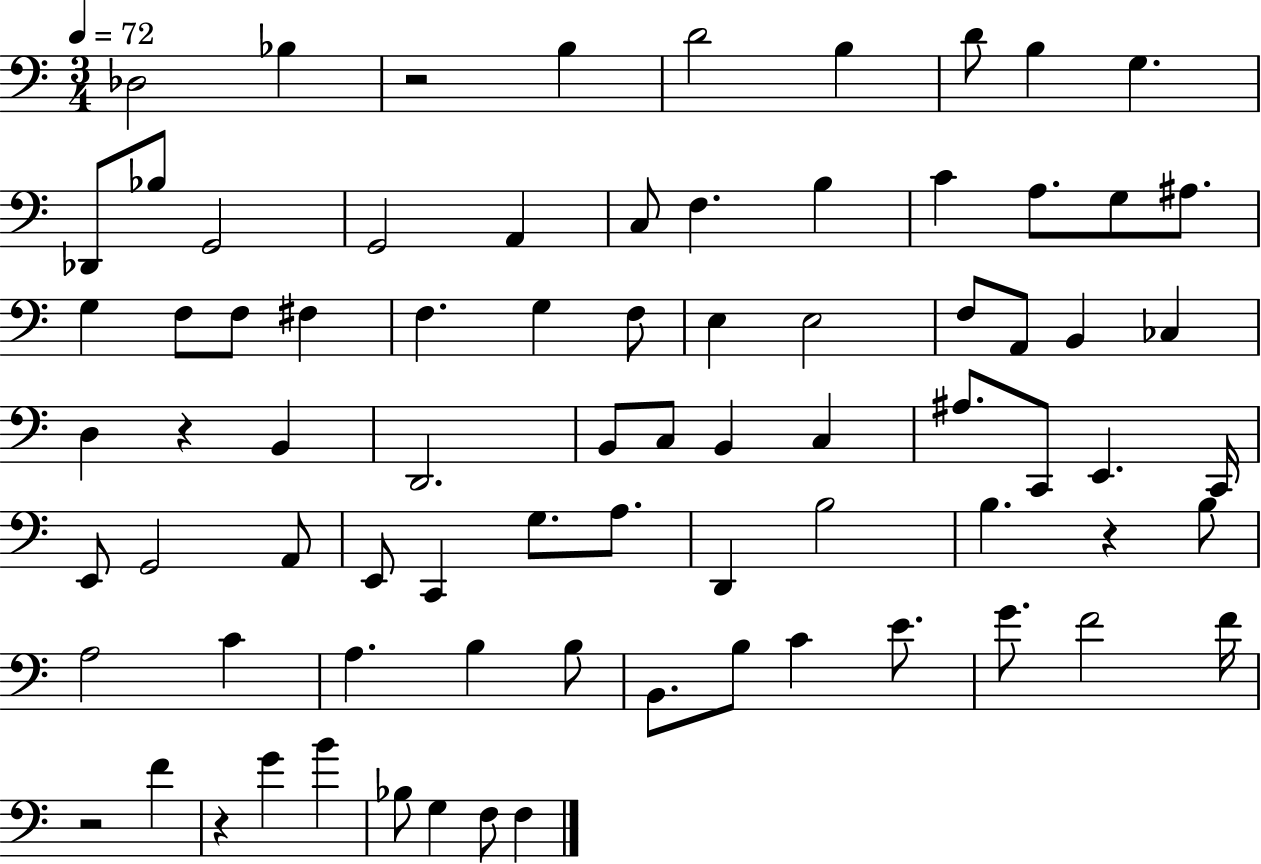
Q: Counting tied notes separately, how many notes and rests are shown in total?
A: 79